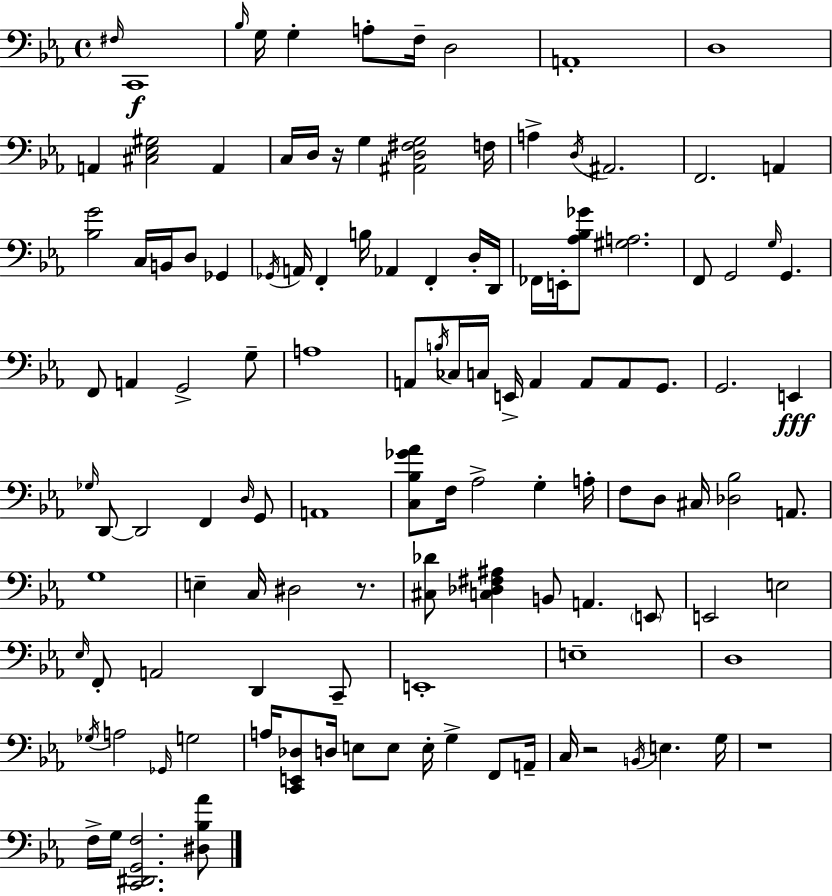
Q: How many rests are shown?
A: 4